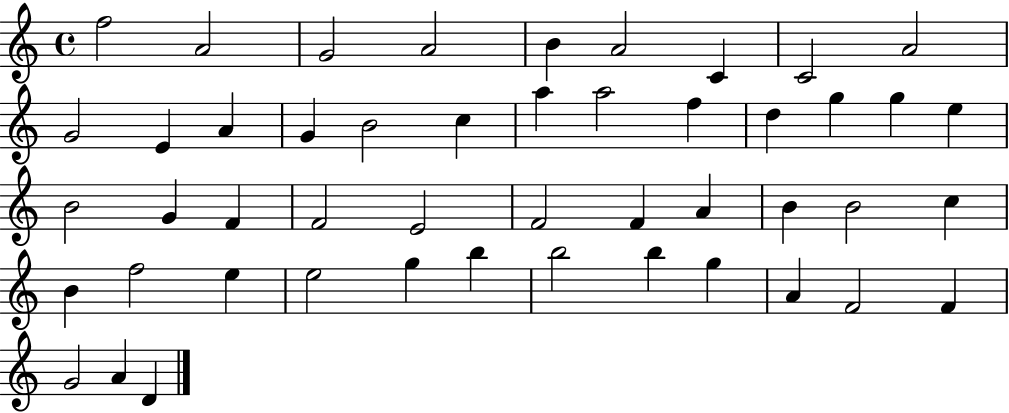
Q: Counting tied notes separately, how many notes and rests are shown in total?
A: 48